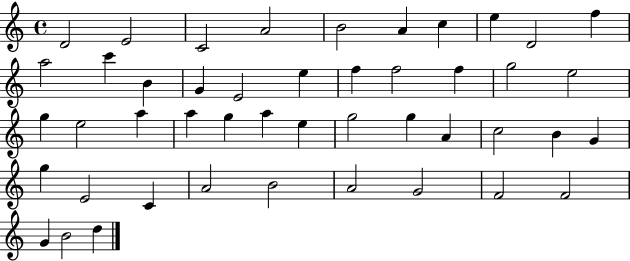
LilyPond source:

{
  \clef treble
  \time 4/4
  \defaultTimeSignature
  \key c \major
  d'2 e'2 | c'2 a'2 | b'2 a'4 c''4 | e''4 d'2 f''4 | \break a''2 c'''4 b'4 | g'4 e'2 e''4 | f''4 f''2 f''4 | g''2 e''2 | \break g''4 e''2 a''4 | a''4 g''4 a''4 e''4 | g''2 g''4 a'4 | c''2 b'4 g'4 | \break g''4 e'2 c'4 | a'2 b'2 | a'2 g'2 | f'2 f'2 | \break g'4 b'2 d''4 | \bar "|."
}